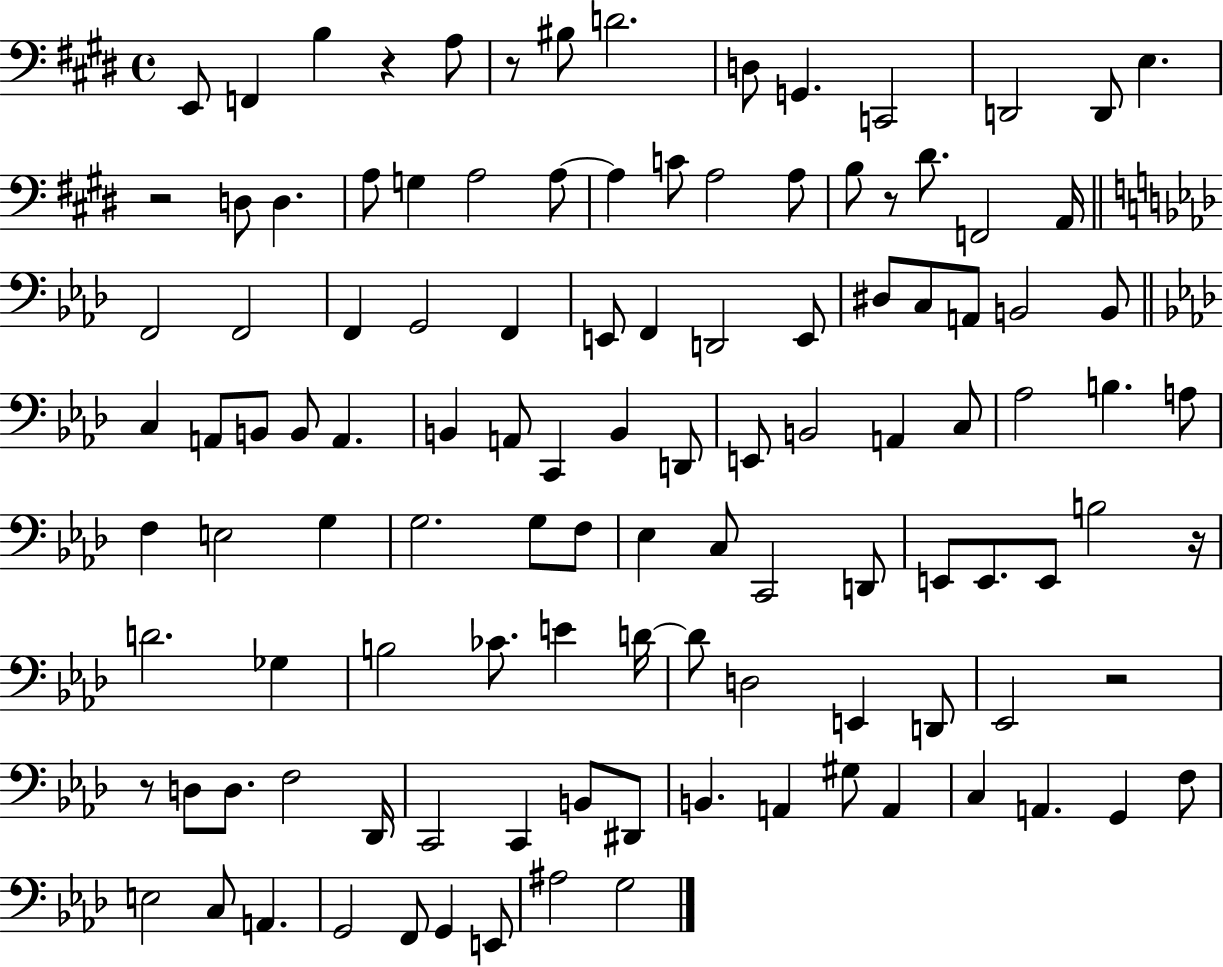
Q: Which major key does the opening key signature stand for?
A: E major